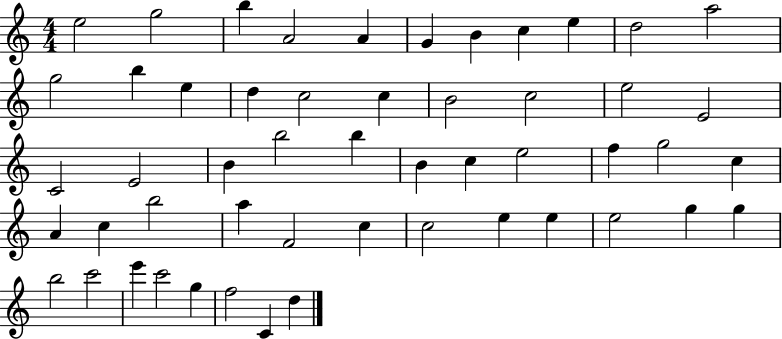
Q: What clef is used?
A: treble